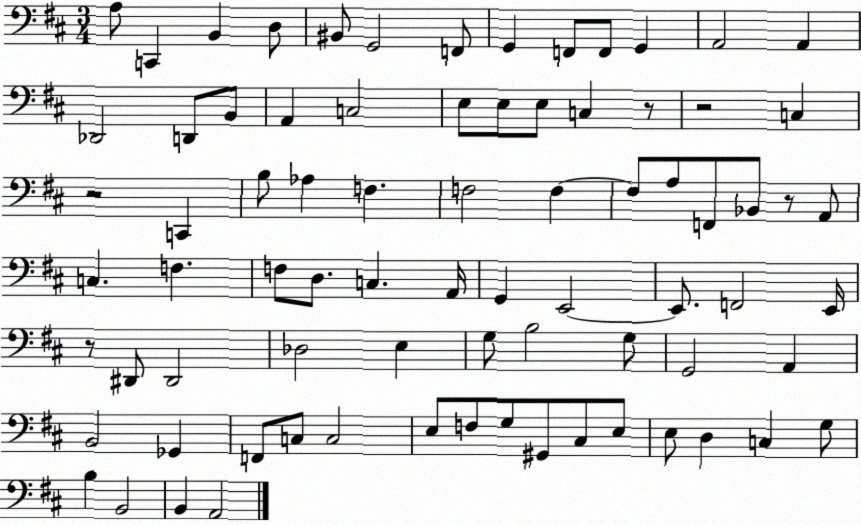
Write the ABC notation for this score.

X:1
T:
M:3/4
L:1/8
K:D clef=bass
A, =C,,2 B,,2 D, | ^B,, G,,4 =F,, | G,,2 =F,, =F,, G,,2 | A,,4 A,,2 |
_D,,4 =D,, B,, | A,,2 =C,4 | E, E, E, =C,2 z | z4 =C,2 |
z4 =C,,2 | B, _A,2 =F,3 | =F,4 =F,2- | =F, A, =F,, _B,, z A,, |
=C,3 =F,3 | =F, D,3/2 =C,3 A,,/2 | G,,2 E,,4- | E,,3/2 =F,,4 E,,/2 |
z ^D,, ^D,,4 | _D,4 E,2 | G, B,4 G, | G,,4 A,,2 |
B,,4 _G,,2 | =F,, =C, =C,4 | E, =F, G, ^G,, C, E, | E, D,2 =C,2 G, |
B,2 B,,4 | B,,2 A,,4 |]